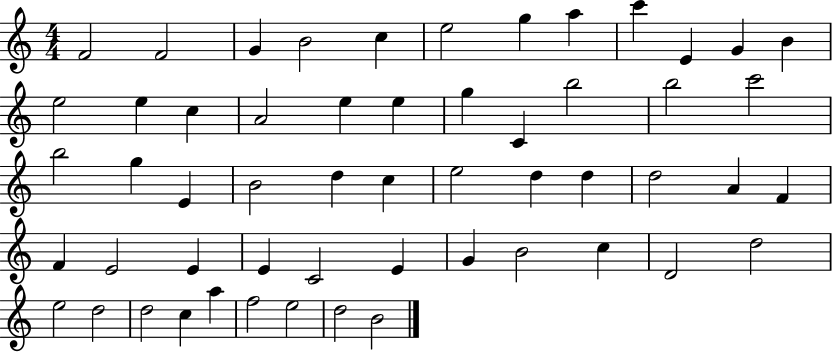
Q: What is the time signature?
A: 4/4